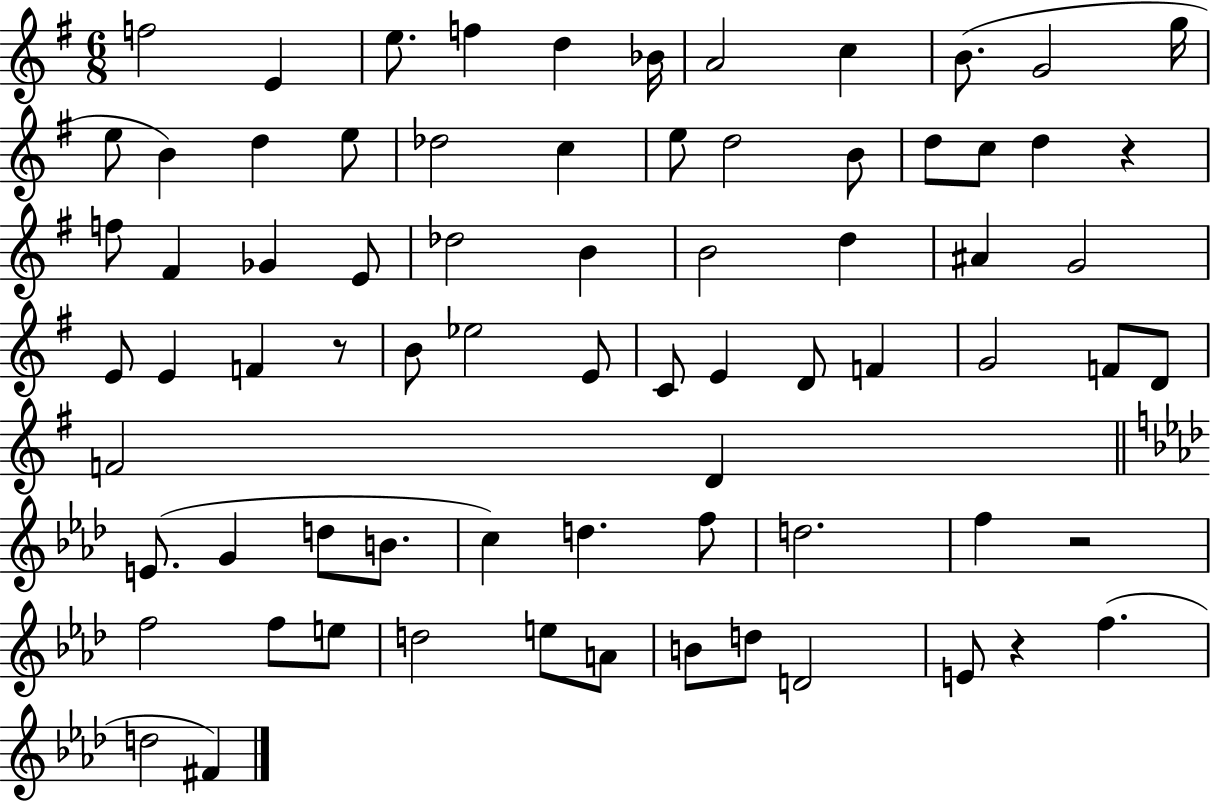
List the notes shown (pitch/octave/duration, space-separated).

F5/h E4/q E5/e. F5/q D5/q Bb4/s A4/h C5/q B4/e. G4/h G5/s E5/e B4/q D5/q E5/e Db5/h C5/q E5/e D5/h B4/e D5/e C5/e D5/q R/q F5/e F#4/q Gb4/q E4/e Db5/h B4/q B4/h D5/q A#4/q G4/h E4/e E4/q F4/q R/e B4/e Eb5/h E4/e C4/e E4/q D4/e F4/q G4/h F4/e D4/e F4/h D4/q E4/e. G4/q D5/e B4/e. C5/q D5/q. F5/e D5/h. F5/q R/h F5/h F5/e E5/e D5/h E5/e A4/e B4/e D5/e D4/h E4/e R/q F5/q. D5/h F#4/q